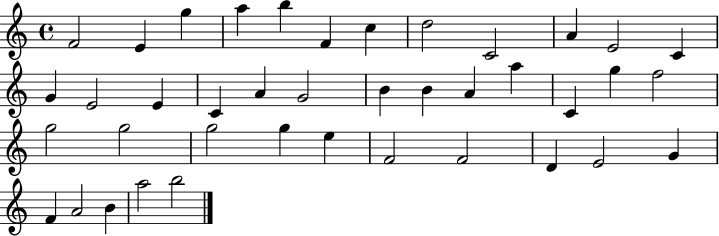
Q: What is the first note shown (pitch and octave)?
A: F4